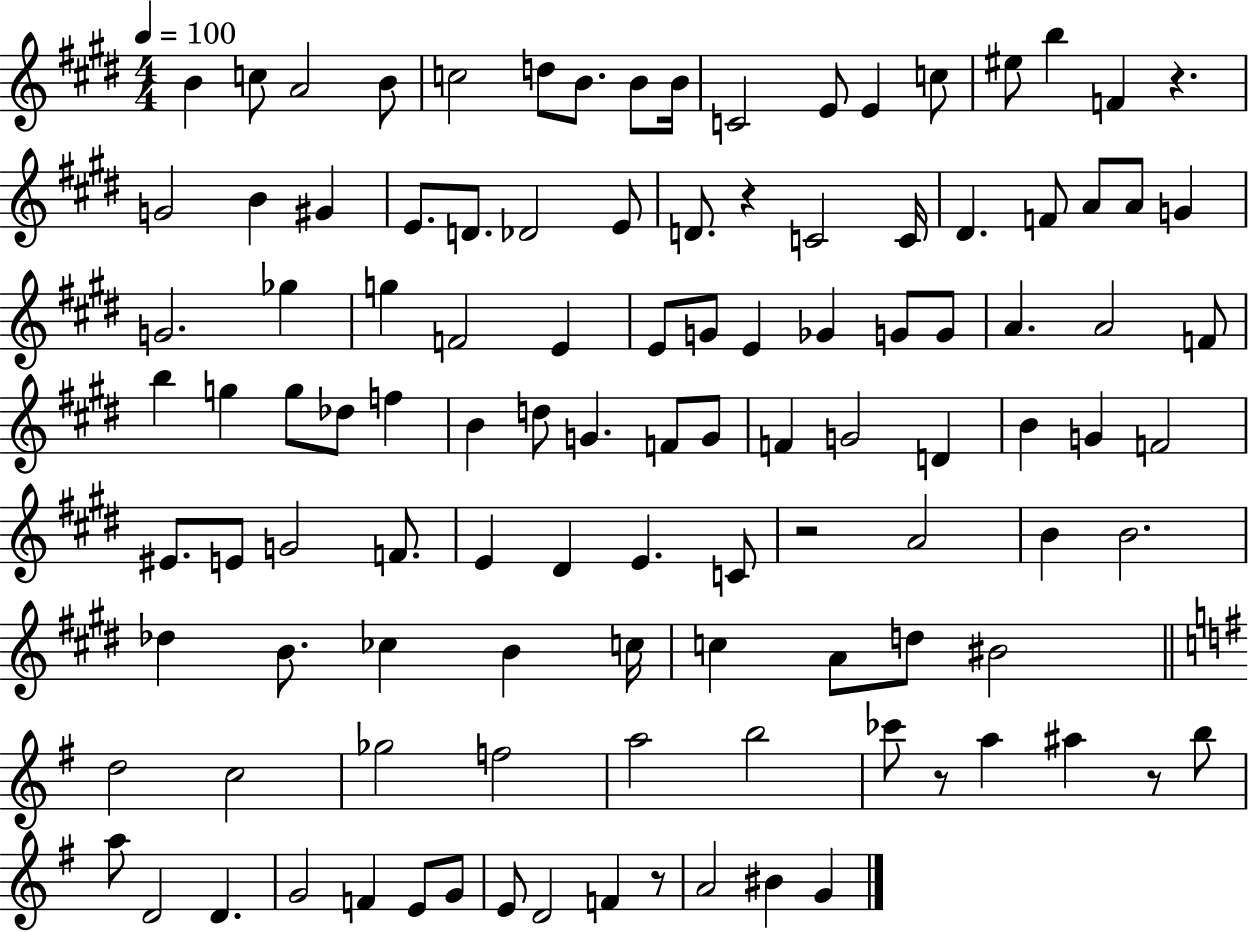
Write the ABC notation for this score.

X:1
T:
M:4/4
L:1/8
Q:1/4=100
K:E
B2 =c A4 B | =c4 =d B3/2 B B/2 | =C4 E E2 =c | ^e b2 =F2 z3 |
=G4 B2 ^G2 | E3/2 =D3/2 _D4 E | =D3/2 z2 =C4 =C/2 | D3 =F A A =G2 |
=G6 _g2 | =g2 =F4 E2 | E =G E2 _G2 =G =G | A3 A4 =F |
b2 =g2 =g _d =f2 | B2 =d =G3 =F =G | =F2 =G4 =D2 | B2 =G2 =F4 |
^E3/2 =E =G4 =F3/2 | E2 D2 E3 =C | z4 A4 | B2 B6 |
_d2 B3/2 _c2 B2 =c/2 | =c2 A =d ^B4 ||
K:Em
d4 c4 | _g4 =f4 | a4 b4 | _c' z a2 ^a2 z b |
a D4 D3 | G4 =F2 E G | E D4 =F2 z | A4 ^B2 G2 |]